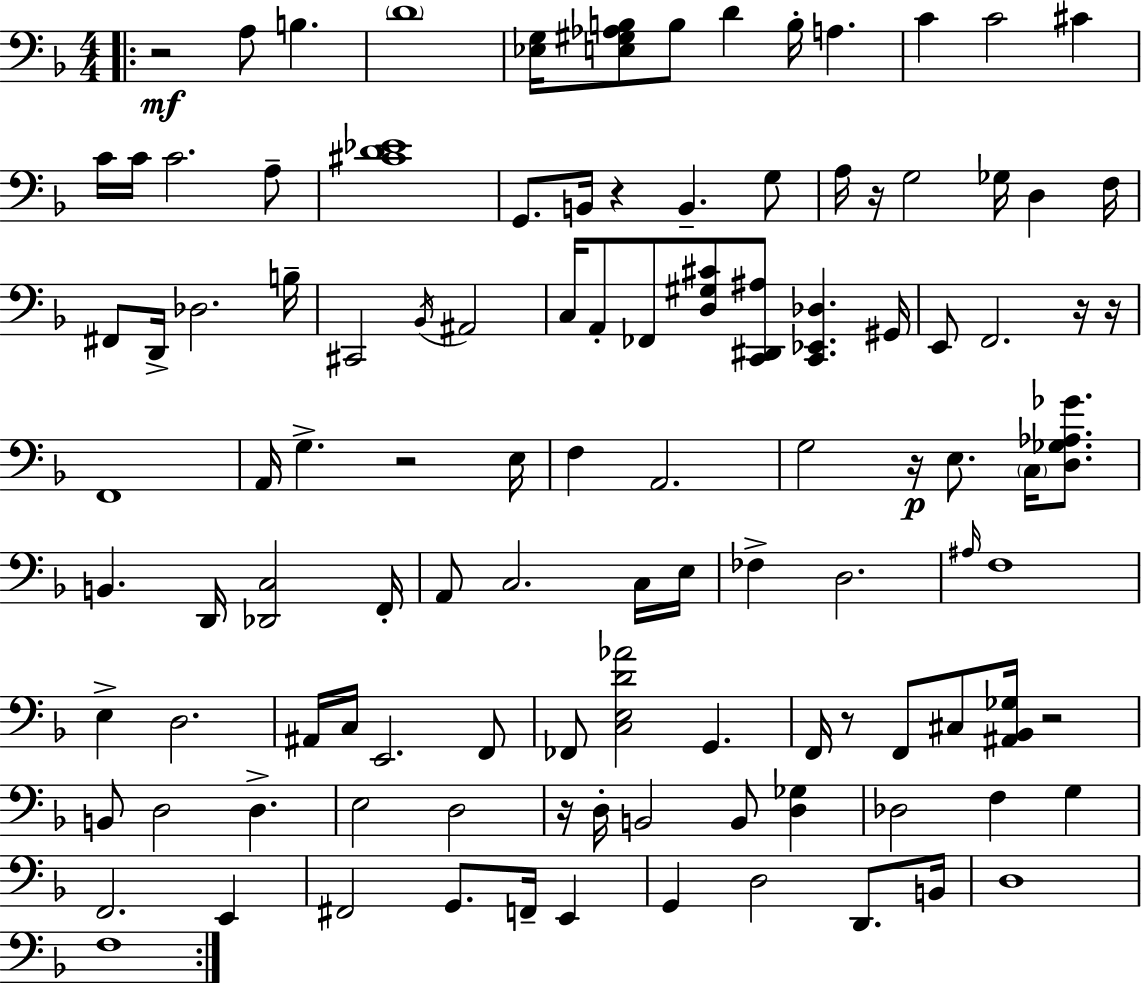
{
  \clef bass
  \numericTimeSignature
  \time 4/4
  \key d \minor
  \repeat volta 2 { \bar ".|:" r2\mf a8 b4. | \parenthesize d'1 | <ees g>16 <e gis aes b>8 b8 d'4 b16-. a4. | c'4 c'2 cis'4 | \break c'16 c'16 c'2. a8-- | <cis' d' ees'>1 | g,8. b,16 r4 b,4.-- g8 | a16 r16 g2 ges16 d4 f16 | \break fis,8 d,16-> des2. b16-- | cis,2 \acciaccatura { bes,16 } ais,2 | c16 a,8-. fes,8 <d gis cis'>8 <c, dis, ais>8 <c, ees, des>4. gis,16 | e,8 f,2. r16 r16 | \break f,1 | a,16 g4.-> r2 e16 | f4 a,2. | g2 r16\p e8. \parenthesize c16 <d ges aes ges'>8. | \break b,4. d,16 <des, c>2 f,16-. | a,8 c2. c16 e16 | fes4-> d2. | \grace { ais16 } f1 | \break e4-> d2. | ais,16 c16 e,2. f,8 | fes,8 <c e d' aes'>2 g,4. | f,16 r8 f,8 cis8 <ais, bes, ges>16 r2 | \break b,8 d2 d4.-> | e2 d2 | r16 d16-. b,2 b,8 <d ges>4 | des2 f4 g4 | \break f,2. e,4 | fis,2 g,8. f,16-- e,4 | g,4 d2 d,8. b,16 | d1 | \break f1 | }
}